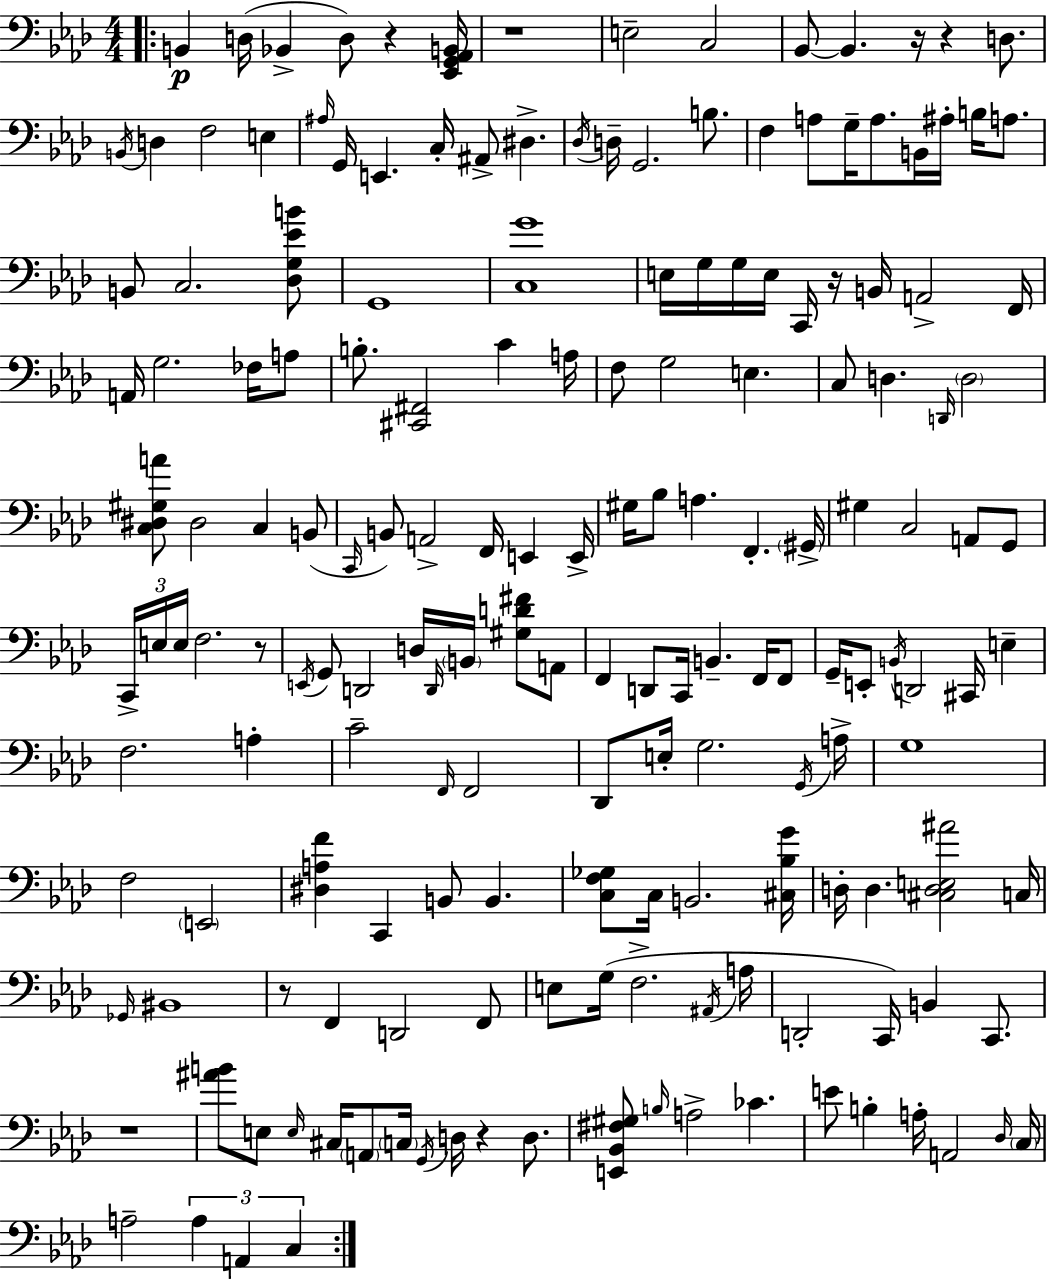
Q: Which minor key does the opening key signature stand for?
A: F minor